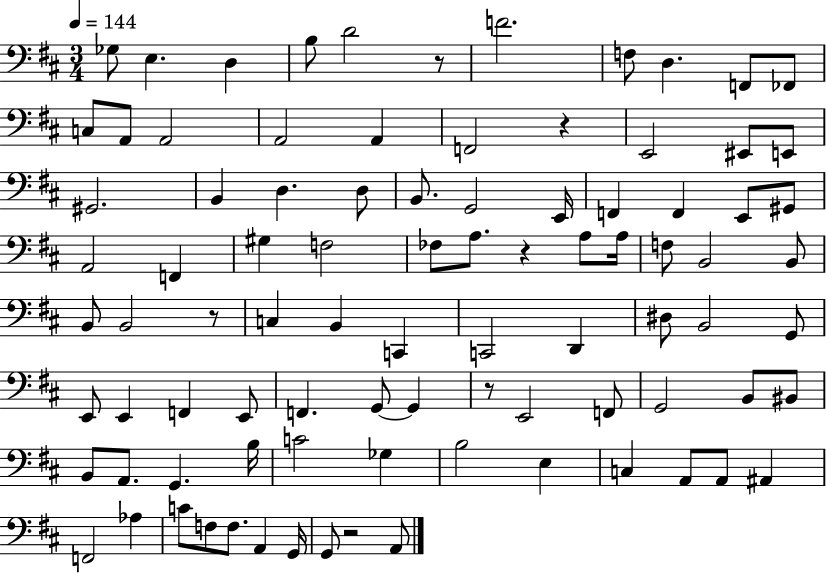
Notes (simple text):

Gb3/e E3/q. D3/q B3/e D4/h R/e F4/h. F3/e D3/q. F2/e Fb2/e C3/e A2/e A2/h A2/h A2/q F2/h R/q E2/h E#2/e E2/e G#2/h. B2/q D3/q. D3/e B2/e. G2/h E2/s F2/q F2/q E2/e G#2/e A2/h F2/q G#3/q F3/h Fb3/e A3/e. R/q A3/e A3/s F3/e B2/h B2/e B2/e B2/h R/e C3/q B2/q C2/q C2/h D2/q D#3/e B2/h G2/e E2/e E2/q F2/q E2/e F2/q. G2/e G2/q R/e E2/h F2/e G2/h B2/e B#2/e B2/e A2/e. G2/q. B3/s C4/h Gb3/q B3/h E3/q C3/q A2/e A2/e A#2/q F2/h Ab3/q C4/e F3/e F3/e. A2/q G2/s G2/e R/h A2/e